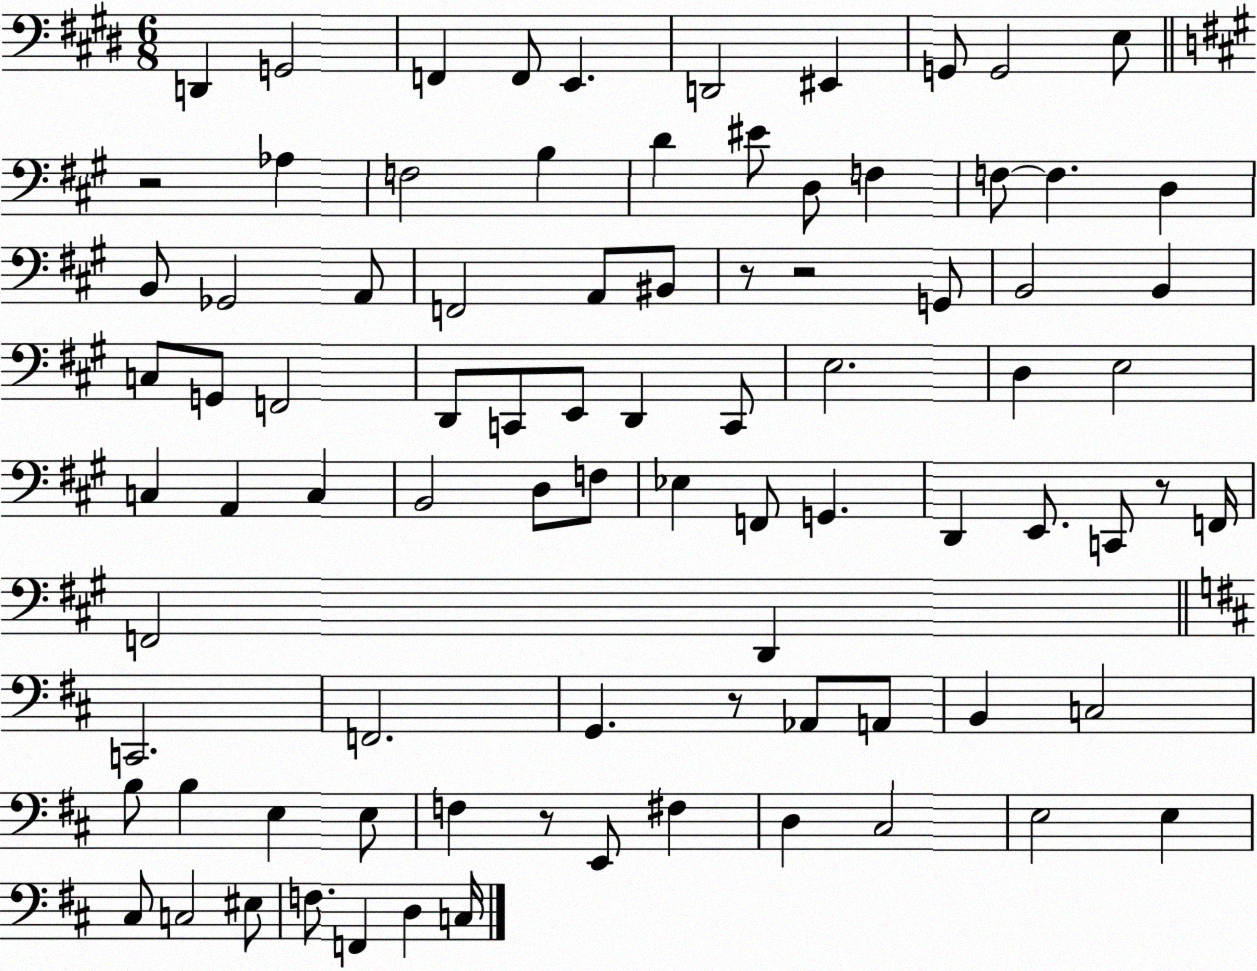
X:1
T:
M:6/8
L:1/8
K:E clef=bass
=D,,2 =G,,4 | =F,,2 =F,, E,,3 | =D,,4 ^E,,2 | =G,, =G,,4 E, ||
K:A clef=bass
z4 _A,2 | =F,4 B,2 | D2 ^E D, =F,2 | =F,- =F,3 D,2 |
B,, _G,,4 A,, | =F,,4 A,, ^B,, | z z4 =G,, | B,,4 B,,2 |
=C, =G,, =F,,4 | D,, =C,, E,, D,,2 =C,, | E,6 | D,2 E,4 |
=C,2 A,,2 =C,2 | B,,4 D, =F, | _E,2 =F,, =G,,3 | D,,2 E,,3/2 =C,, z =F,,/2 |
=F,,4 D,,2 ||
K:D clef=bass
=C,,6 | =F,,6 | G,,3 z _A,, =A,, | B,,2 =C,4 |
B, B,2 E,2 E, | =F,2 z E,, ^F,2 | D,2 C,4 | E,4 E,2 |
C, =C,4 ^E, | =F,3/2 =F,,2 D,2 =C,/2 |]